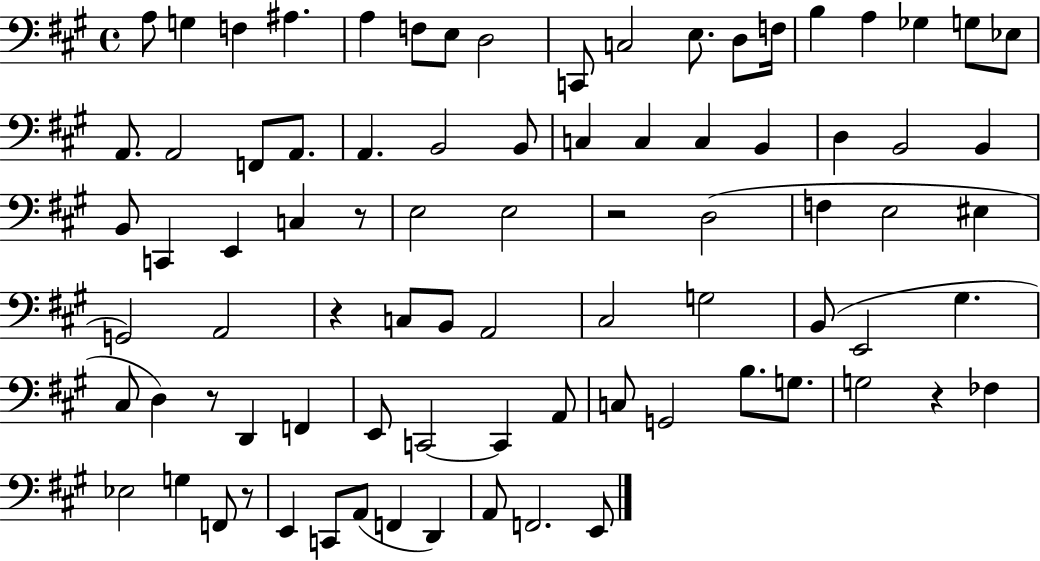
A3/e G3/q F3/q A#3/q. A3/q F3/e E3/e D3/h C2/e C3/h E3/e. D3/e F3/s B3/q A3/q Gb3/q G3/e Eb3/e A2/e. A2/h F2/e A2/e. A2/q. B2/h B2/e C3/q C3/q C3/q B2/q D3/q B2/h B2/q B2/e C2/q E2/q C3/q R/e E3/h E3/h R/h D3/h F3/q E3/h E#3/q G2/h A2/h R/q C3/e B2/e A2/h C#3/h G3/h B2/e E2/h G#3/q. C#3/e D3/q R/e D2/q F2/q E2/e C2/h C2/q A2/e C3/e G2/h B3/e. G3/e. G3/h R/q Fb3/q Eb3/h G3/q F2/e R/e E2/q C2/e A2/e F2/q D2/q A2/e F2/h. E2/e